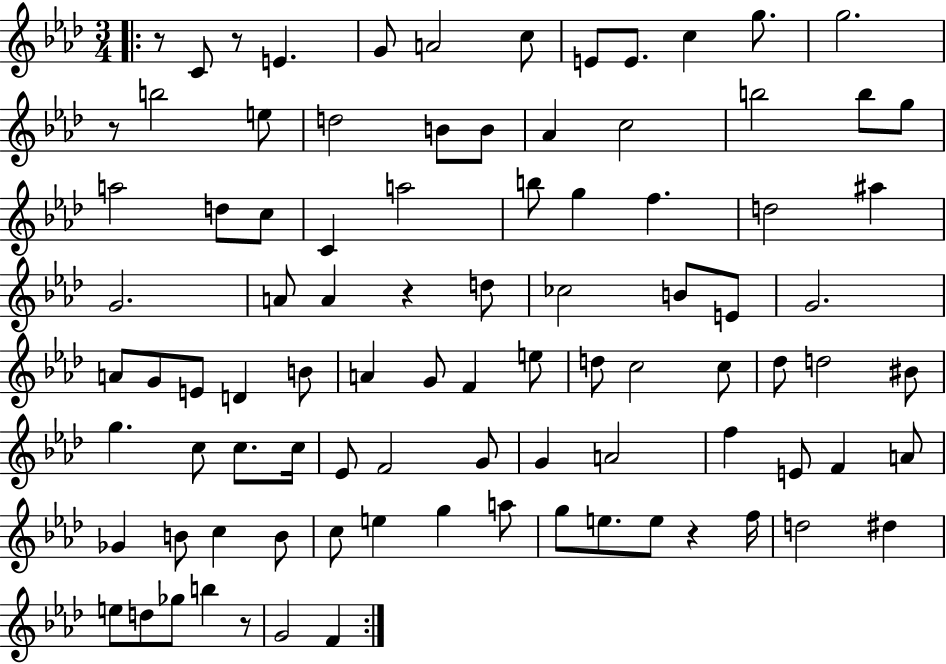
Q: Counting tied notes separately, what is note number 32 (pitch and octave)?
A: A4